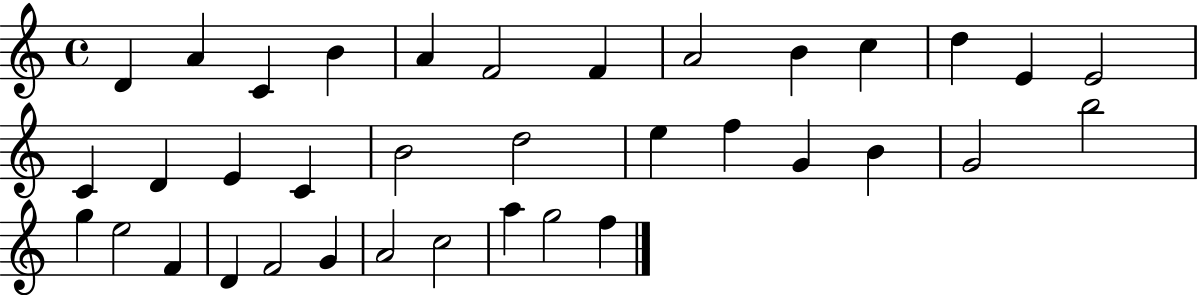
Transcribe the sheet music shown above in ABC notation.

X:1
T:
M:C
L:1/8
K:C
D2 A2 C2 B2 | A2 F4 F2 | A4 B2 c2 | d2 E2 E4 |
C2 D2 E2 C2 | B4 d4 | e2 f2 G2 B2 | G4 b4 |
g2 e4 F2 | D2 F4 G2 | A4 c4 | a2 g4 f2 |]